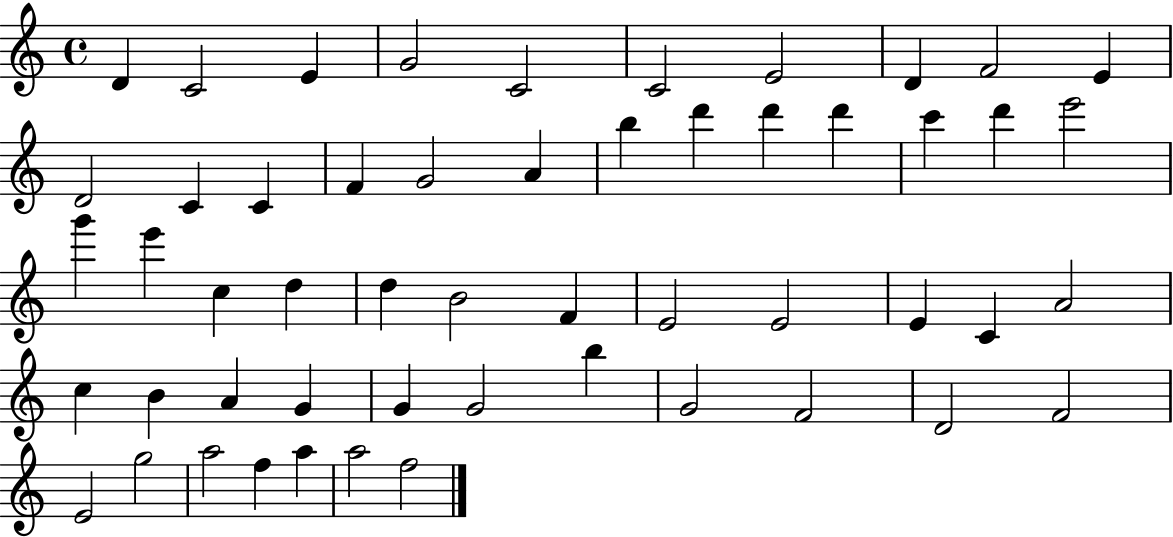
{
  \clef treble
  \time 4/4
  \defaultTimeSignature
  \key c \major
  d'4 c'2 e'4 | g'2 c'2 | c'2 e'2 | d'4 f'2 e'4 | \break d'2 c'4 c'4 | f'4 g'2 a'4 | b''4 d'''4 d'''4 d'''4 | c'''4 d'''4 e'''2 | \break g'''4 e'''4 c''4 d''4 | d''4 b'2 f'4 | e'2 e'2 | e'4 c'4 a'2 | \break c''4 b'4 a'4 g'4 | g'4 g'2 b''4 | g'2 f'2 | d'2 f'2 | \break e'2 g''2 | a''2 f''4 a''4 | a''2 f''2 | \bar "|."
}